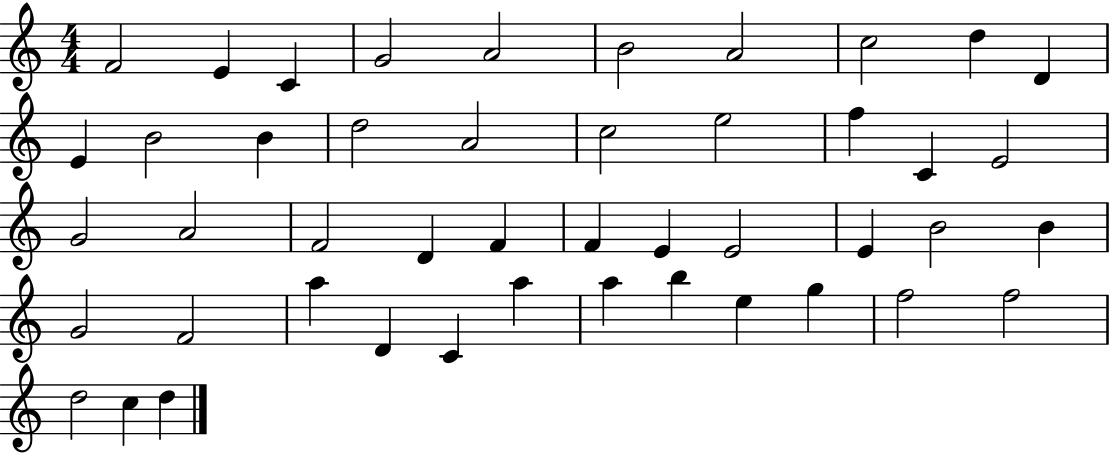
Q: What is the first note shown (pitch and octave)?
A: F4